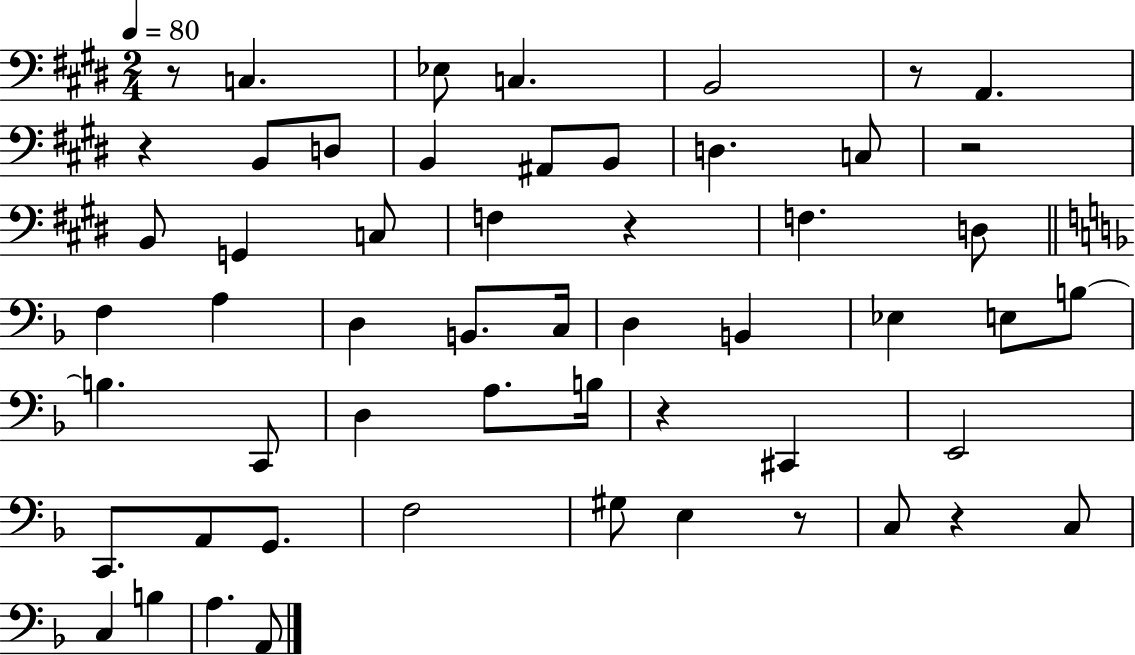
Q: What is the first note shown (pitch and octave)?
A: C3